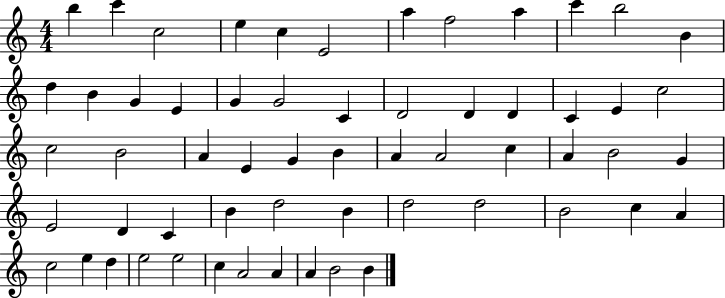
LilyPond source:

{
  \clef treble
  \numericTimeSignature
  \time 4/4
  \key c \major
  b''4 c'''4 c''2 | e''4 c''4 e'2 | a''4 f''2 a''4 | c'''4 b''2 b'4 | \break d''4 b'4 g'4 e'4 | g'4 g'2 c'4 | d'2 d'4 d'4 | c'4 e'4 c''2 | \break c''2 b'2 | a'4 e'4 g'4 b'4 | a'4 a'2 c''4 | a'4 b'2 g'4 | \break e'2 d'4 c'4 | b'4 d''2 b'4 | d''2 d''2 | b'2 c''4 a'4 | \break c''2 e''4 d''4 | e''2 e''2 | c''4 a'2 a'4 | a'4 b'2 b'4 | \break \bar "|."
}